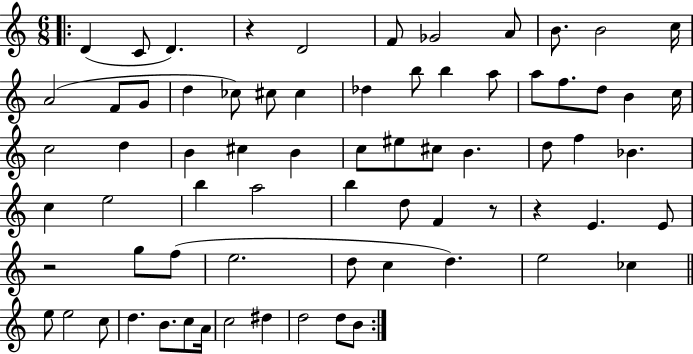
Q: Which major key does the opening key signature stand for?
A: C major